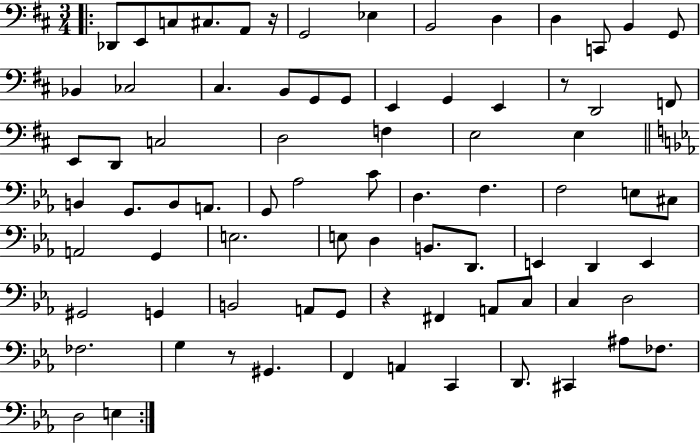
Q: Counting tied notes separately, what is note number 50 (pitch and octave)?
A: D2